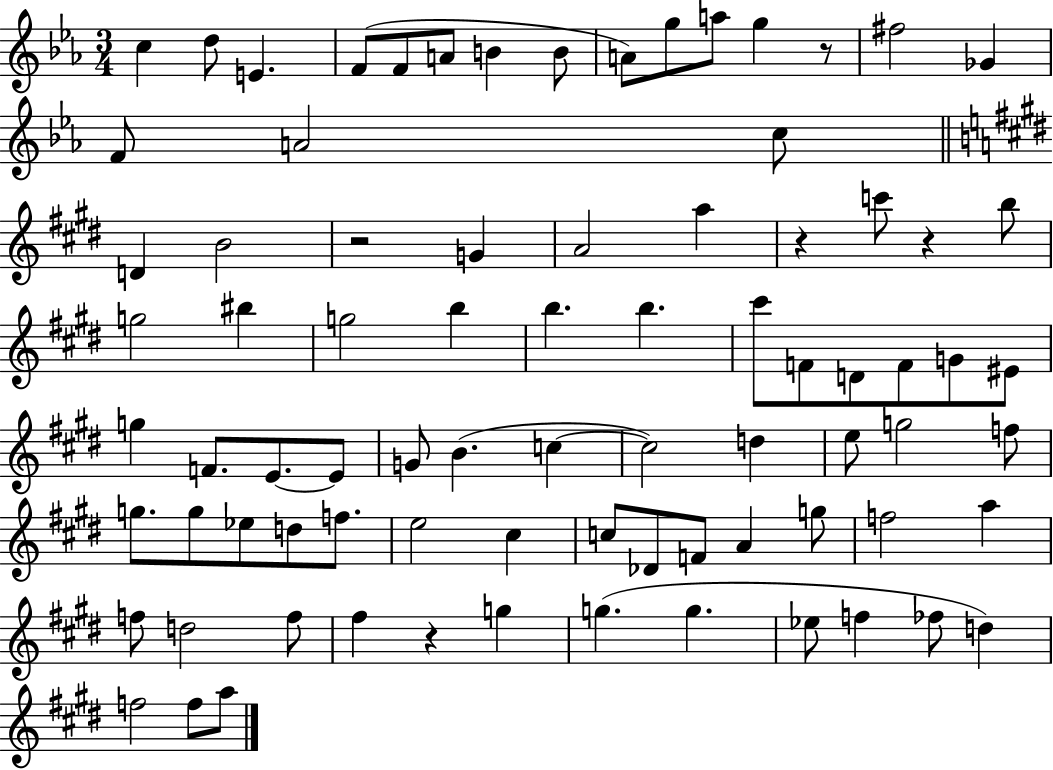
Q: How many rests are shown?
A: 5